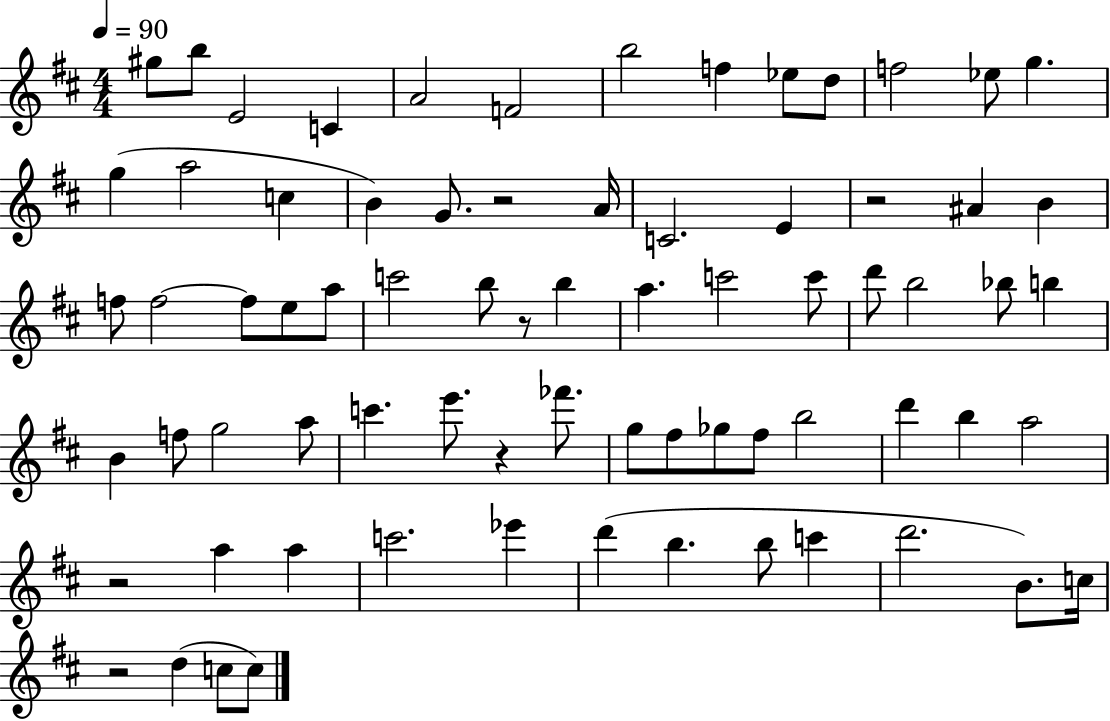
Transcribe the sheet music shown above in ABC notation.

X:1
T:
M:4/4
L:1/8
Q:1/4=90
K:D
^g b E4 =C2 | A4 =F4 | b4 =f2 _e d | =f4 _e g3 |
(g2 a4 =c2 | B2) G3/2 z4 A/2 | =C6 E2 | z4 ^A2 B2 |
=f =f4- =f e a | =c'4 b z b2 | a3 =c'4 =c' | d' b4 _b =b2 |
B2 =f g4 a | =c'3 e'3/2 z2 _f'3/2 | g f _g f b4 | d'2 b2 a4 |
z4 a2 a2 | =c'6 _e'2 | (d'2 b3 b =c'2 | d'6 B3/2) =c/2 |
z4 (d2 =c =c) |]